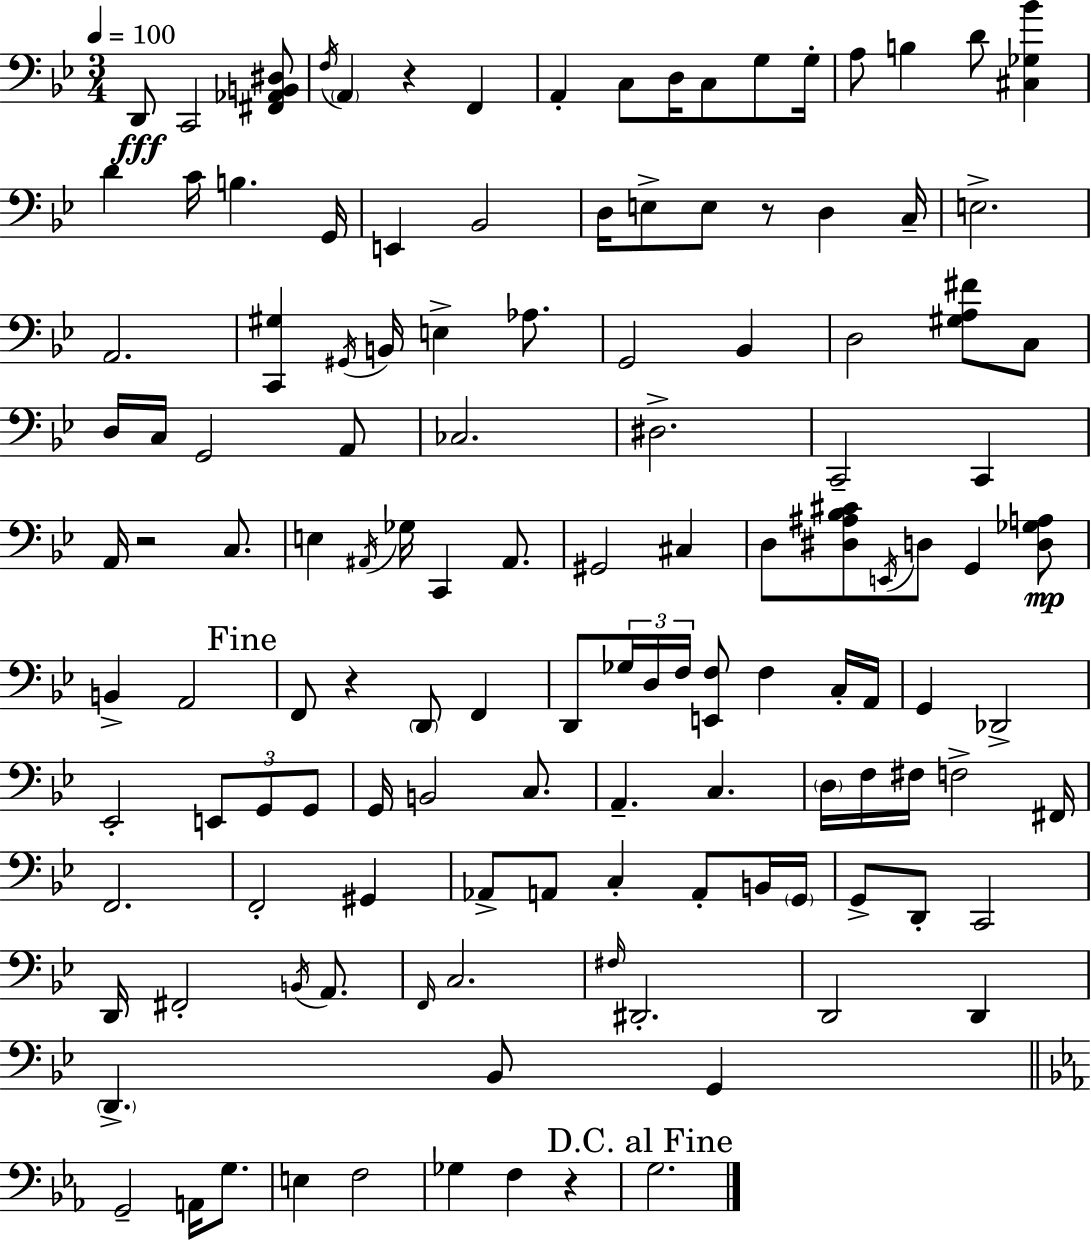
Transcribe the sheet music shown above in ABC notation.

X:1
T:
M:3/4
L:1/8
Q:1/4=100
K:Bb clef=bass
!fff!D,, C,,4 [^F,,_A,,=B,,^D,] | {/F,/2} A,,2 z2 F,,2 | .A,,2 C, D,/2 C, G, .G,/2 | A, =B,2 D [^C,_G,_B]2 |
D2 C/2 =B,3 G,,/2 | =E,,2 B,,4 | D,/2 !accent!=E, =E, z D,2 !tenuto!C,/2 | !accent!=E,6 |
A,,6 | [C,,^G,]2 {/^G,,/2} =B,,/2 !accent!=E,2 _A,3/2 | G,,4 B,,2 | D,4 [^G,A,^F] C, |
D,/2 C,/2 G,,4 A,, | _C,6 | !accent!^D,6 | !tenuto!C,,4 C,,2 |
A,,/2 z4 C,3/2 | =E,2 {/^A,,/2} _G,/2 C,,2 ^A,,3/2 | ^G,,4 ^C,2 | D, [^D,^A,B,^C] {/=E,,/2} =D, G,,2 !mp![=D,_G,=A,] |
!accent!=B,,2 A,,4 "^Fine"| F,, z2 D,, F,,2 | D,, (3_G,/2 D,/2 F,/2 [=E,,F,] F,2 .C,/2 A,,/2 | G,,2 !accent!_D,,4 |
.E,,4 (3=E,, G,, G,, | G,,/2 =B,,4 C,3/2 | !tenuto!A,,3 C,3 | D,/2 F,/2 ^F,/2 !accent!=F,4 ^F,,/2 |
F,,6 | .F,,4 ^G,,2 | !accent!_A,, =A,, .C,2 .=A,, =B,,/2 G,,/2 | !accent!G,, .D,, C,,4 |
D,,/2 .^F,,4 {/=B,,/2} A,,3/2 | {F,,/2} C,6 | {^F,/2} .^D,,6 | D,,4 D,,2 |
!accent!D,,3 B,, G,,2 ||
K:Eb clef=bass
!tenuto!G,,4 =A,,/2 G,3/2 | =E,2 F,4 | _G,2 F,2 z2 | G,6 "^D.C. al Fine"|]